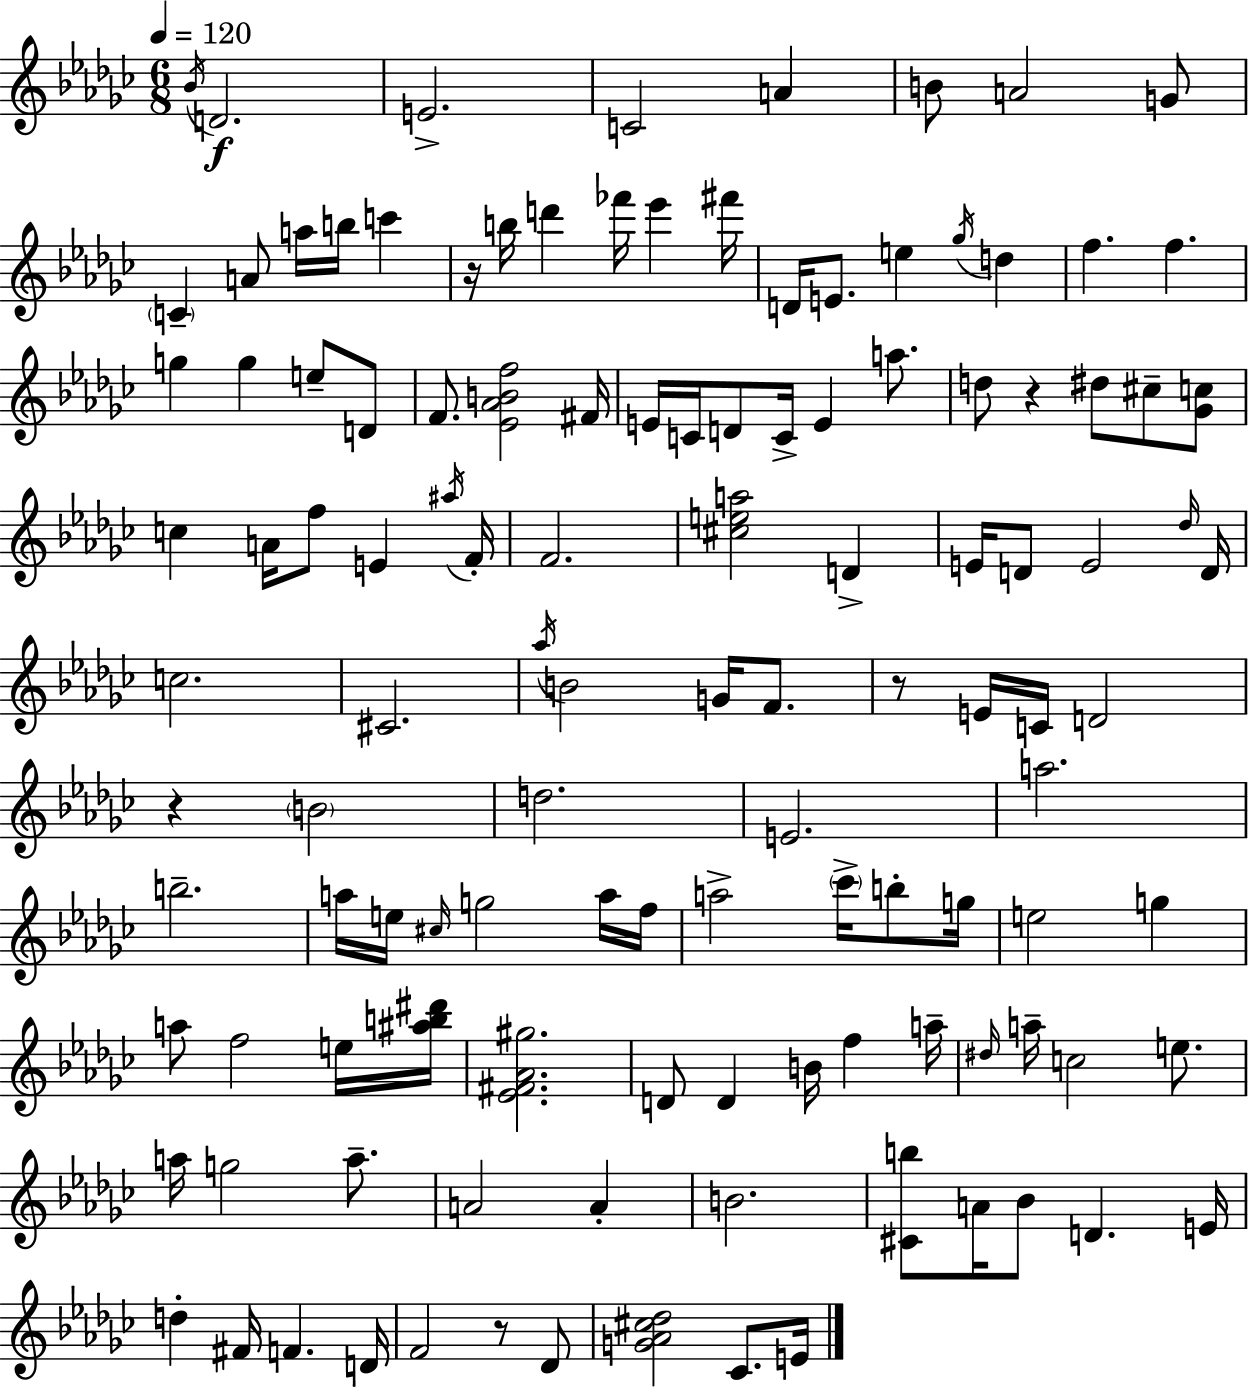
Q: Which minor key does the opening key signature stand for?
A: Eb minor